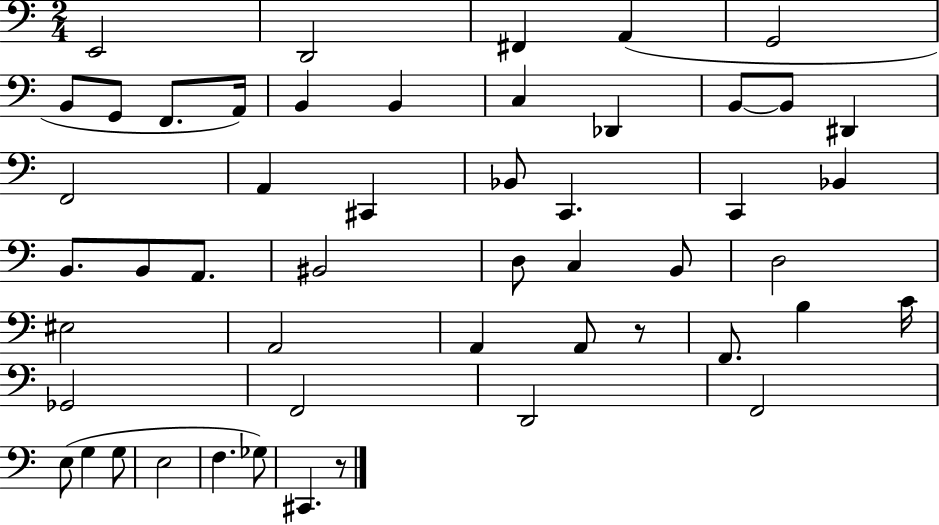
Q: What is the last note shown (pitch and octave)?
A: C#2